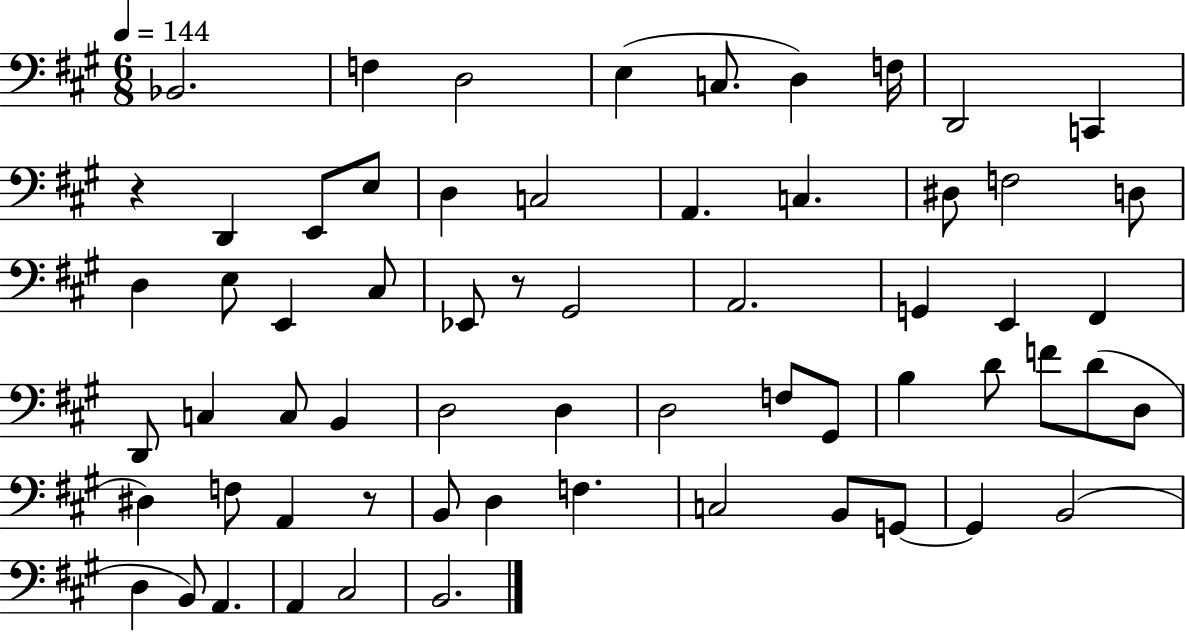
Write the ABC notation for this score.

X:1
T:
M:6/8
L:1/8
Q:1/4=144
K:A clef=bass
_B,,6 | =F,2 D,4 | (E,2 =C,3/2 D,2) =F,/2 | D,,4 =C,,2 |
z2 D,,2 E,, E, | D,2 =C,4 | A,,3 =C,3 | ^D, =F,4 =D, |
D,2 E, E,,2 C, | _E,, z G,,4 | A,,6 | =G,,2 E,,2 F,,2 |
D,, =C,2 =C, B,,2 | D,4 D,2 | D,4 =F, G,, | B,2 D =F (D D, |
^D,2) =F, A,,2 z | B,, D,2 =F,3 | =C,4 B,, =G,,- | =G,,2 (B,,4 |
D,2 B,,) A,,3 | A,,2 C,4 | B,,6 |]